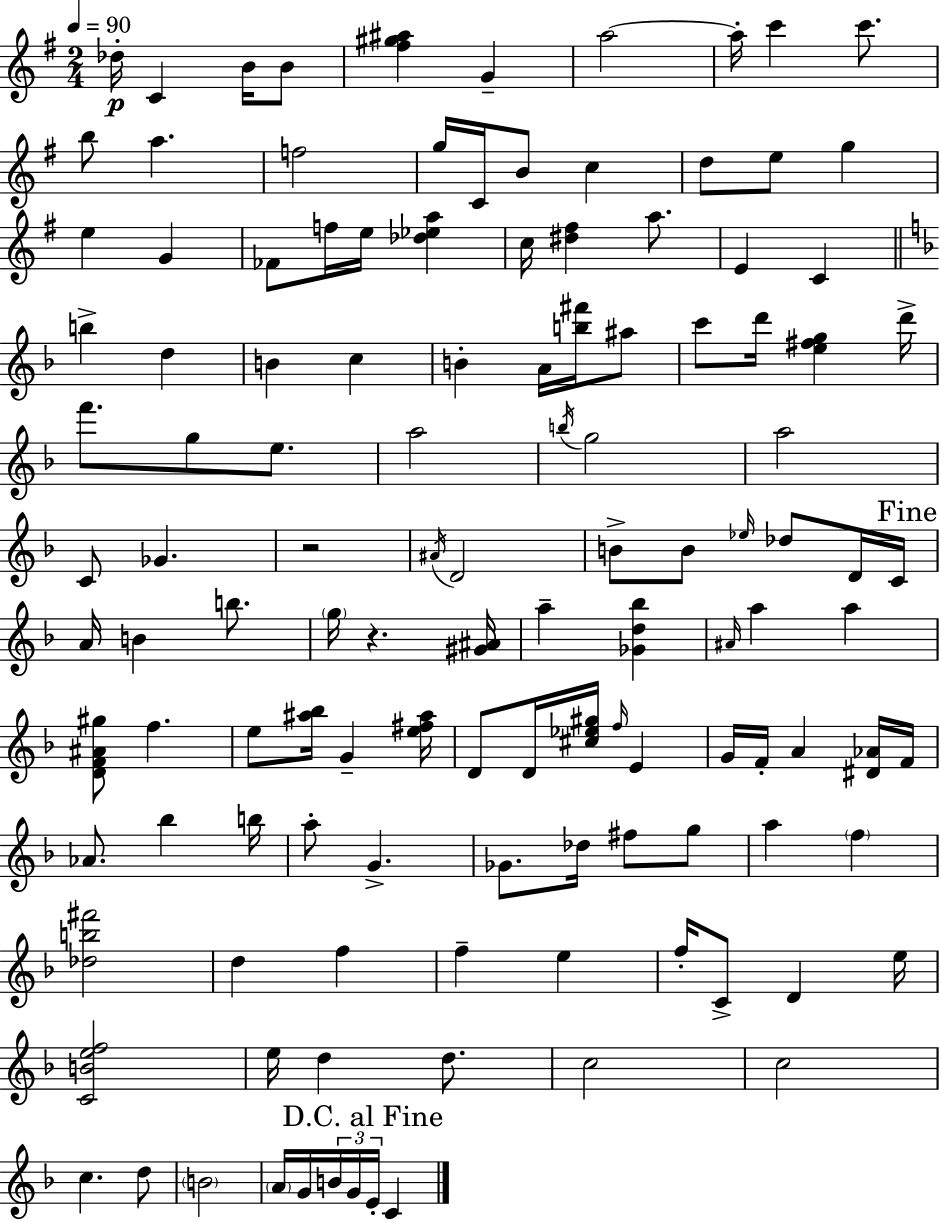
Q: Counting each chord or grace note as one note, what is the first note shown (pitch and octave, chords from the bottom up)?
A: Db5